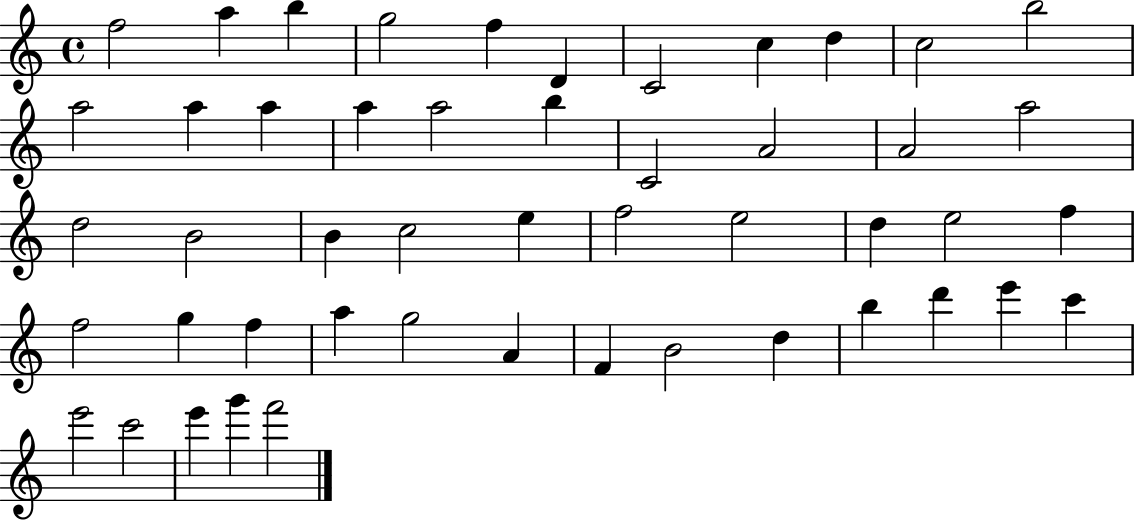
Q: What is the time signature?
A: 4/4